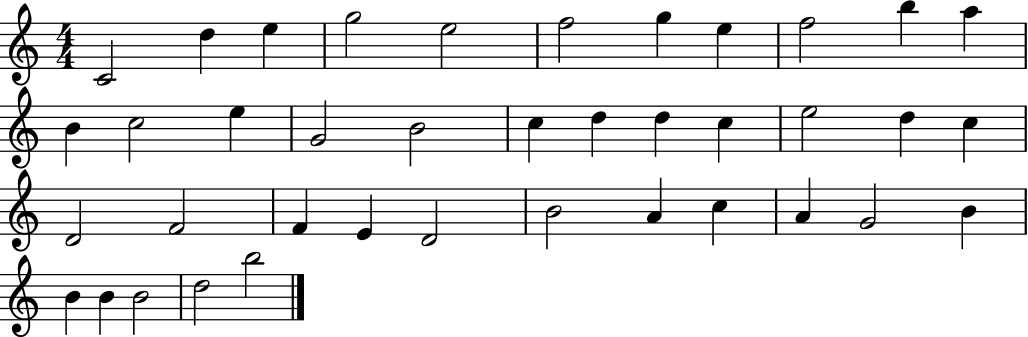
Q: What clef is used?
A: treble